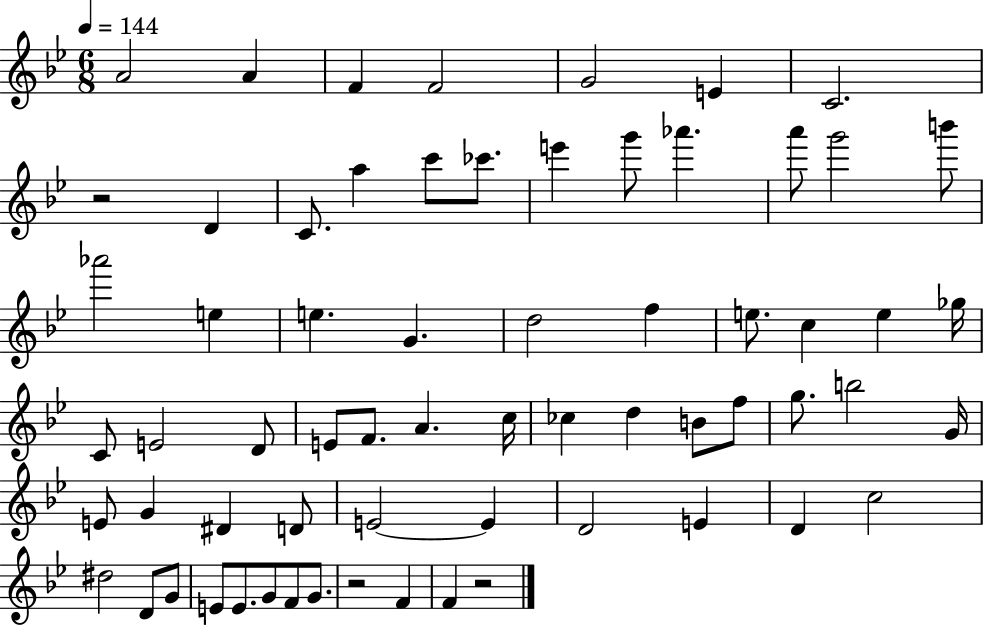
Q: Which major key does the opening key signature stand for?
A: Bb major